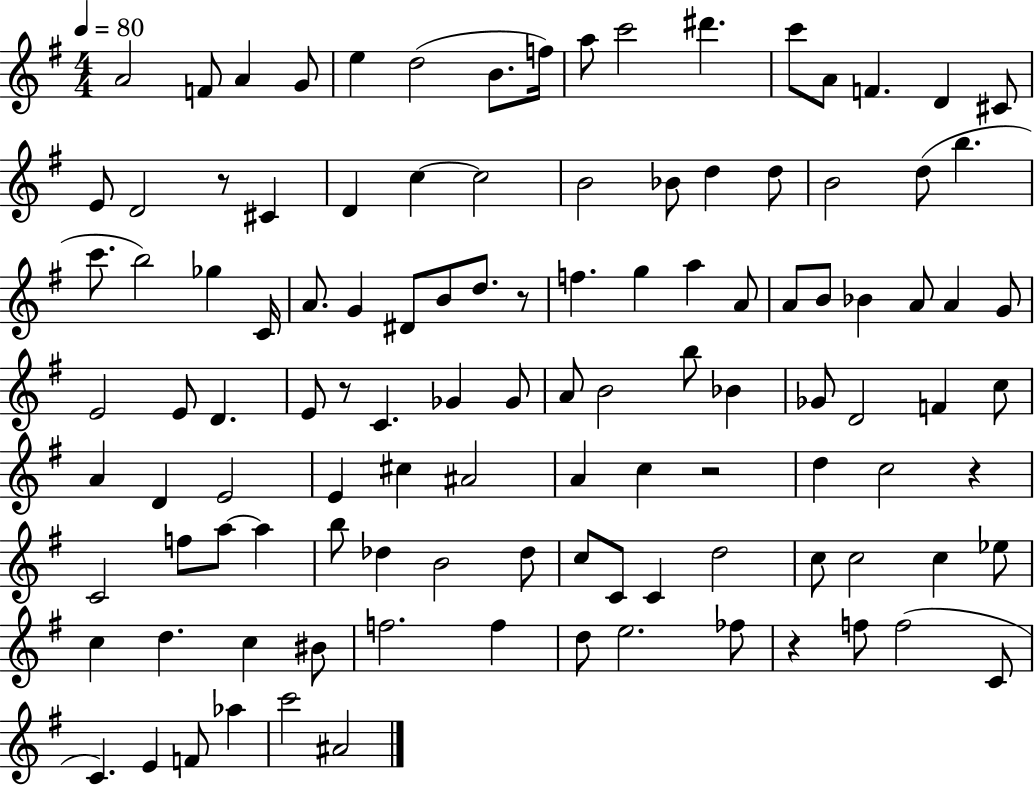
X:1
T:
M:4/4
L:1/8
Q:1/4=80
K:G
A4 =F A2 G | e2 (d4 B3/2 =f/2) | a c'4 ^d'3 | c' A =F3 D2 ^C |
E D4 z ^C2 | D2 c2- c4 | B4 _B d2 d | B4 (d b3 |
c'3/2 b4) _g2 C/2 | A3/2 G2 ^D B =d3/2 z | =f3 g2 a2 A | A B _B2 A A2 G |
E4 E D3 | E z C3 _G2 _G | A B4 b _B2 | _G D4 =F2 c |
A2 D2 E4 | E2 ^c2 ^A4 | A2 c2 z4 | d2 c4 z2 |
C4 =f a- a2 | b _d2 B4 _d | c C C2 d4 | c c4 c2 _e |
c2 d3 c2 ^B | =f6 =f2 | d e6 _f | z2 =f (=f4 C |
C3) E2 =F _a2 | c'4 ^A4 |]